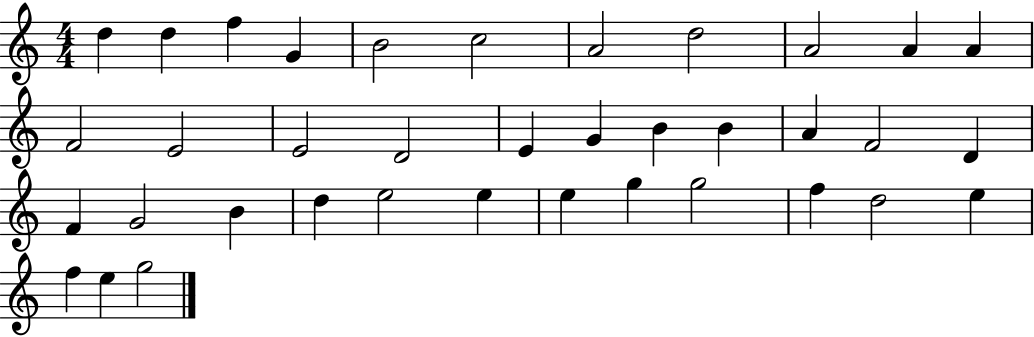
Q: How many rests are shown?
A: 0